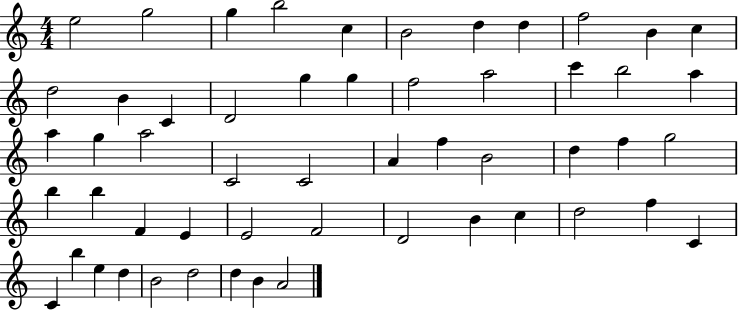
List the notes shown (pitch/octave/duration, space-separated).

E5/h G5/h G5/q B5/h C5/q B4/h D5/q D5/q F5/h B4/q C5/q D5/h B4/q C4/q D4/h G5/q G5/q F5/h A5/h C6/q B5/h A5/q A5/q G5/q A5/h C4/h C4/h A4/q F5/q B4/h D5/q F5/q G5/h B5/q B5/q F4/q E4/q E4/h F4/h D4/h B4/q C5/q D5/h F5/q C4/q C4/q B5/q E5/q D5/q B4/h D5/h D5/q B4/q A4/h